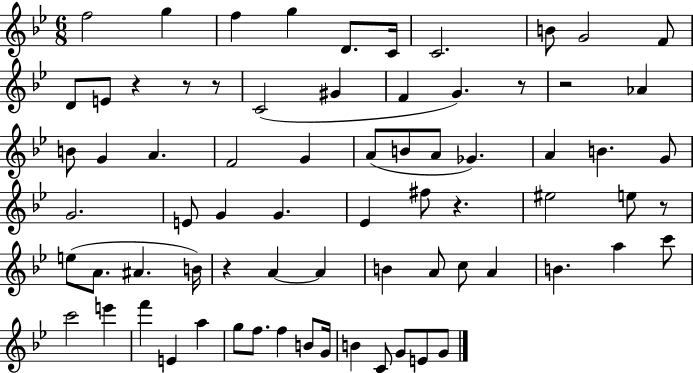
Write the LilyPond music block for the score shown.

{
  \clef treble
  \numericTimeSignature
  \time 6/8
  \key bes \major
  f''2 g''4 | f''4 g''4 d'8. c'16 | c'2. | b'8 g'2 f'8 | \break d'8 e'8 r4 r8 r8 | c'2( gis'4 | f'4 g'4.) r8 | r2 aes'4 | \break b'8 g'4 a'4. | f'2 g'4 | a'8( b'8 a'8 ges'4.) | a'4 b'4. g'8 | \break g'2. | e'8 g'4 g'4. | ees'4 fis''8 r4. | eis''2 e''8 r8 | \break e''8( a'8. ais'4. b'16) | r4 a'4~ a'4 | b'4 a'8 c''8 a'4 | b'4. a''4 c'''8 | \break c'''2 e'''4 | f'''4 e'4 a''4 | g''8 f''8. f''4 b'8 g'16 | b'4 c'8 g'8 e'8 g'8 | \break \bar "|."
}